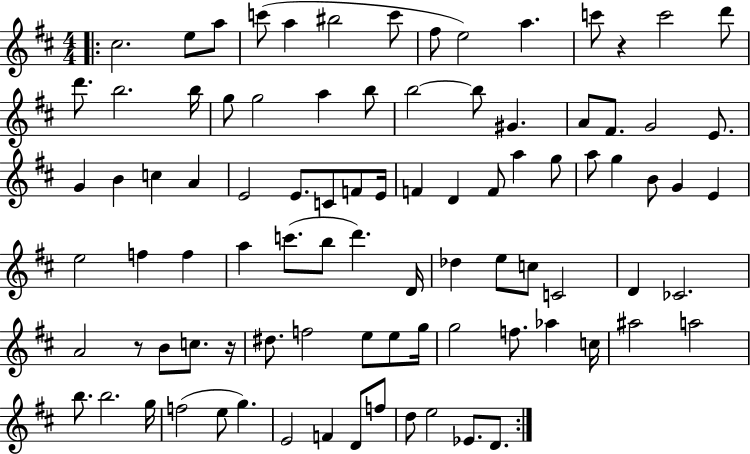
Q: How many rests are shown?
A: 3